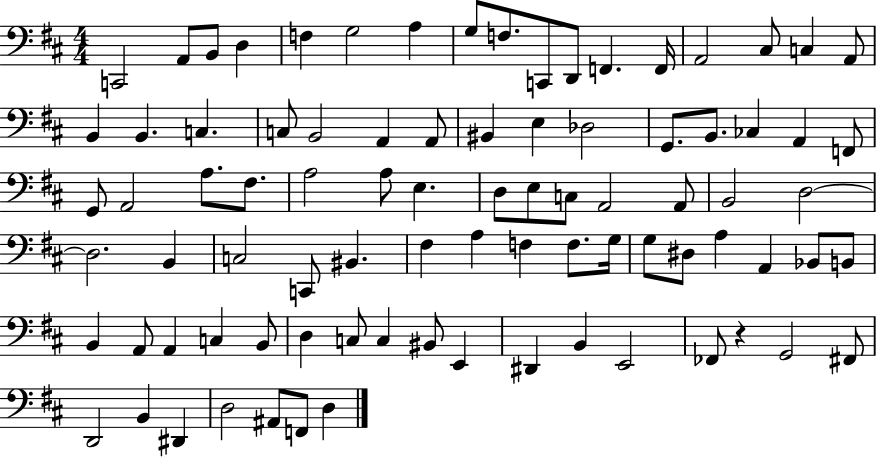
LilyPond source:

{
  \clef bass
  \numericTimeSignature
  \time 4/4
  \key d \major
  c,2 a,8 b,8 d4 | f4 g2 a4 | g8 f8. c,8 d,8 f,4. f,16 | a,2 cis8 c4 a,8 | \break b,4 b,4. c4. | c8 b,2 a,4 a,8 | bis,4 e4 des2 | g,8. b,8. ces4 a,4 f,8 | \break g,8 a,2 a8. fis8. | a2 a8 e4. | d8 e8 c8 a,2 a,8 | b,2 d2~ | \break d2. b,4 | c2 c,8 bis,4. | fis4 a4 f4 f8. g16 | g8 dis8 a4 a,4 bes,8 b,8 | \break b,4 a,8 a,4 c4 b,8 | d4 c8 c4 bis,8 e,4 | dis,4 b,4 e,2 | fes,8 r4 g,2 fis,8 | \break d,2 b,4 dis,4 | d2 ais,8 f,8 d4 | \bar "|."
}